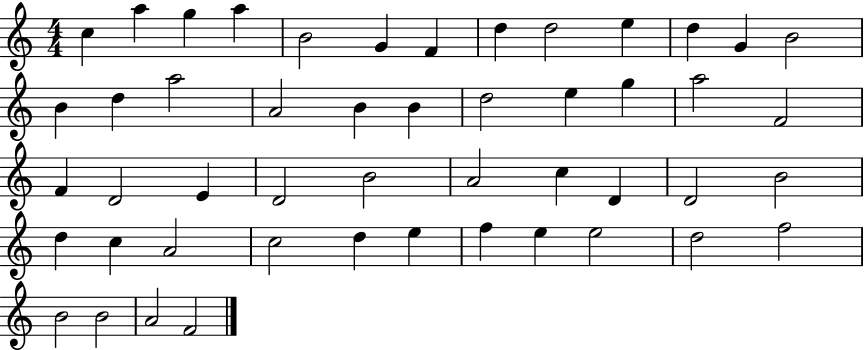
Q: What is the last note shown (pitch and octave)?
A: F4